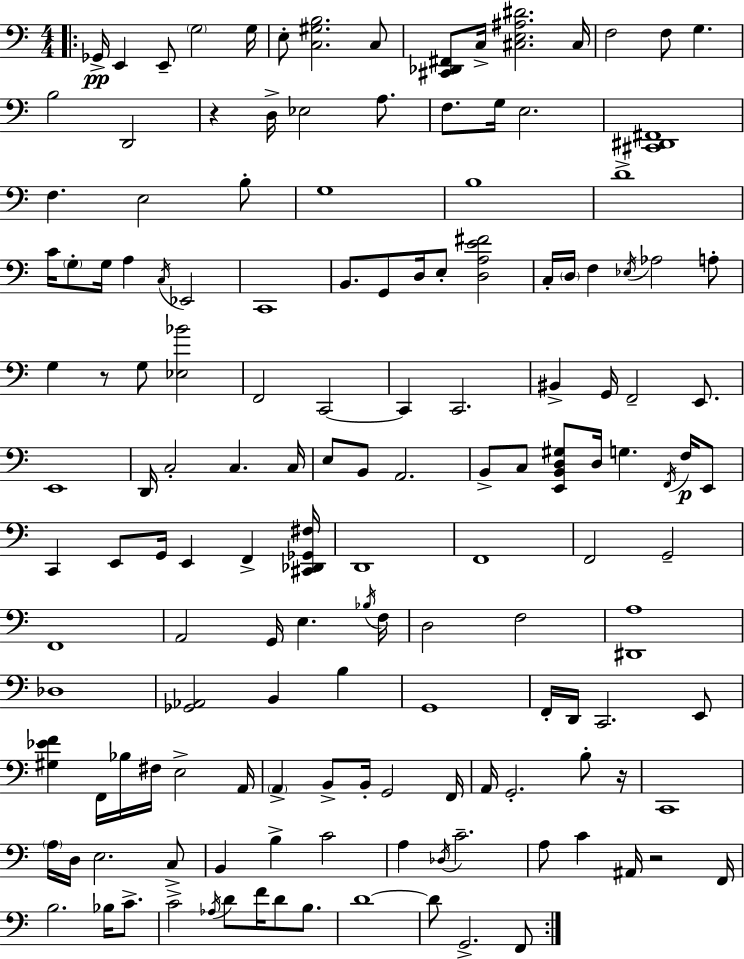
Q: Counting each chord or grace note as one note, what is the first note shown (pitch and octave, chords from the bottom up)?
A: Gb2